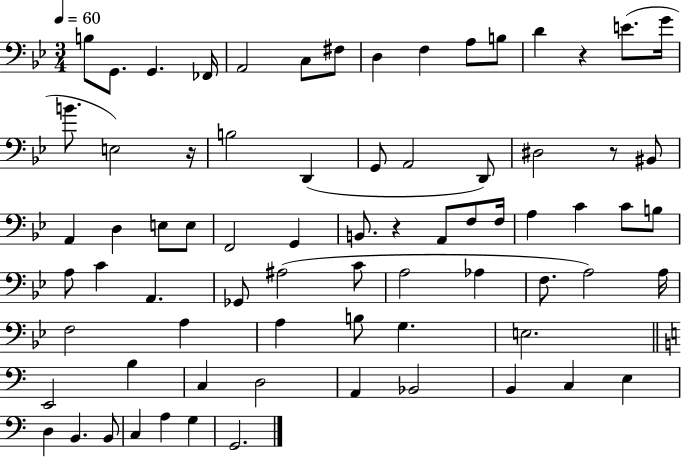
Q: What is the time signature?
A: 3/4